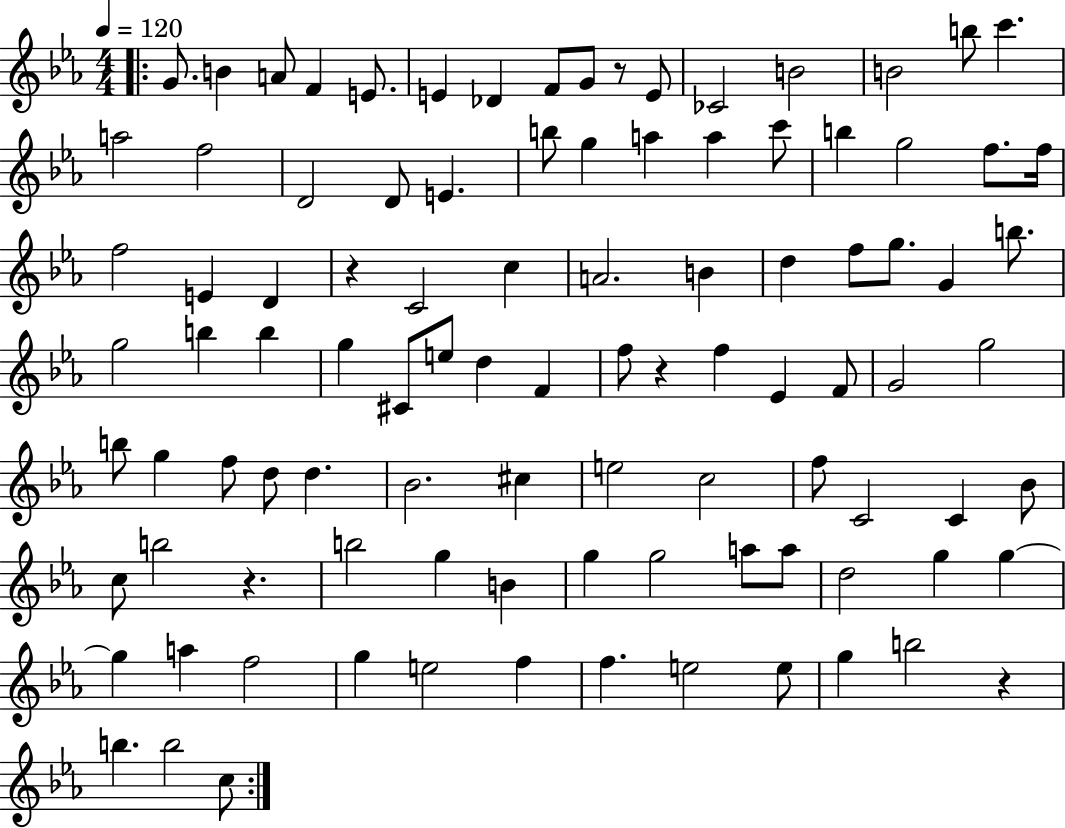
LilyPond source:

{
  \clef treble
  \numericTimeSignature
  \time 4/4
  \key ees \major
  \tempo 4 = 120
  \repeat volta 2 { \bar ".|:" g'8. b'4 a'8 f'4 e'8. | e'4 des'4 f'8 g'8 r8 e'8 | ces'2 b'2 | b'2 b''8 c'''4. | \break a''2 f''2 | d'2 d'8 e'4. | b''8 g''4 a''4 a''4 c'''8 | b''4 g''2 f''8. f''16 | \break f''2 e'4 d'4 | r4 c'2 c''4 | a'2. b'4 | d''4 f''8 g''8. g'4 b''8. | \break g''2 b''4 b''4 | g''4 cis'8 e''8 d''4 f'4 | f''8 r4 f''4 ees'4 f'8 | g'2 g''2 | \break b''8 g''4 f''8 d''8 d''4. | bes'2. cis''4 | e''2 c''2 | f''8 c'2 c'4 bes'8 | \break c''8 b''2 r4. | b''2 g''4 b'4 | g''4 g''2 a''8 a''8 | d''2 g''4 g''4~ | \break g''4 a''4 f''2 | g''4 e''2 f''4 | f''4. e''2 e''8 | g''4 b''2 r4 | \break b''4. b''2 c''8 | }
}